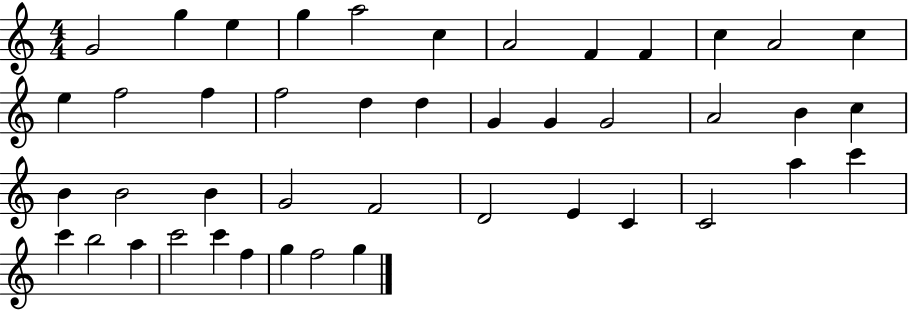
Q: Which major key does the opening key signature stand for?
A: C major